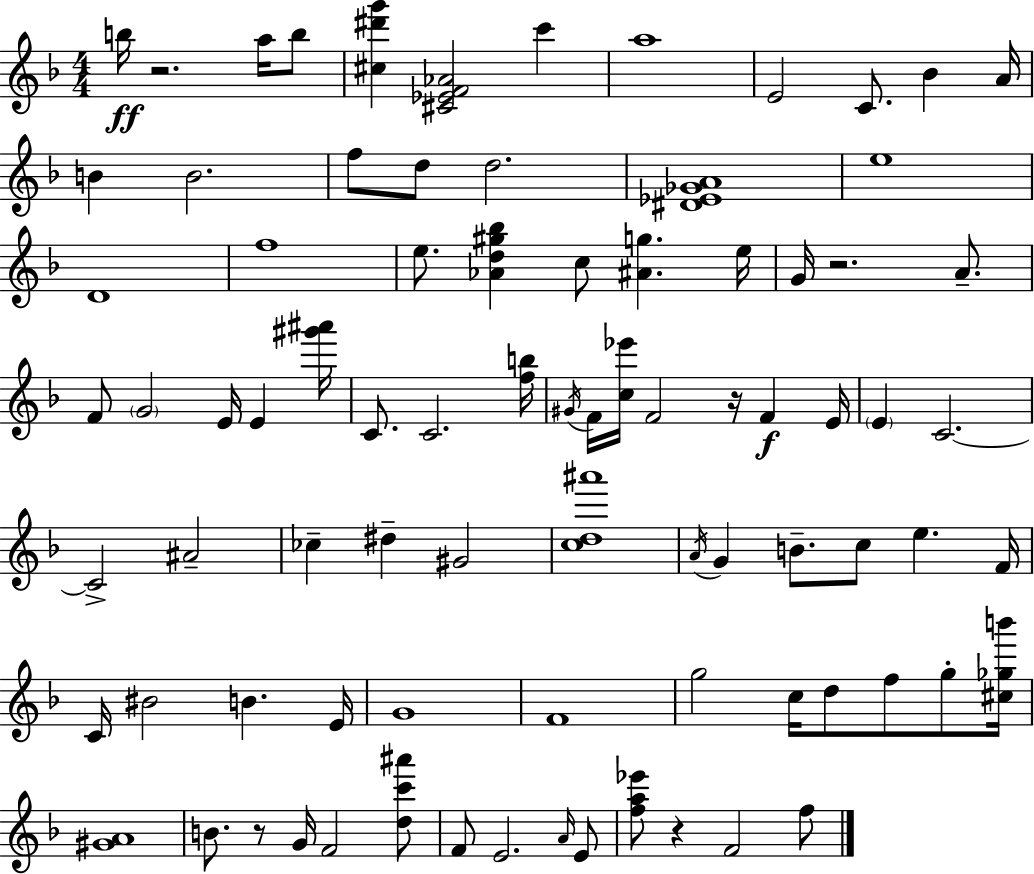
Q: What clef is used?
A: treble